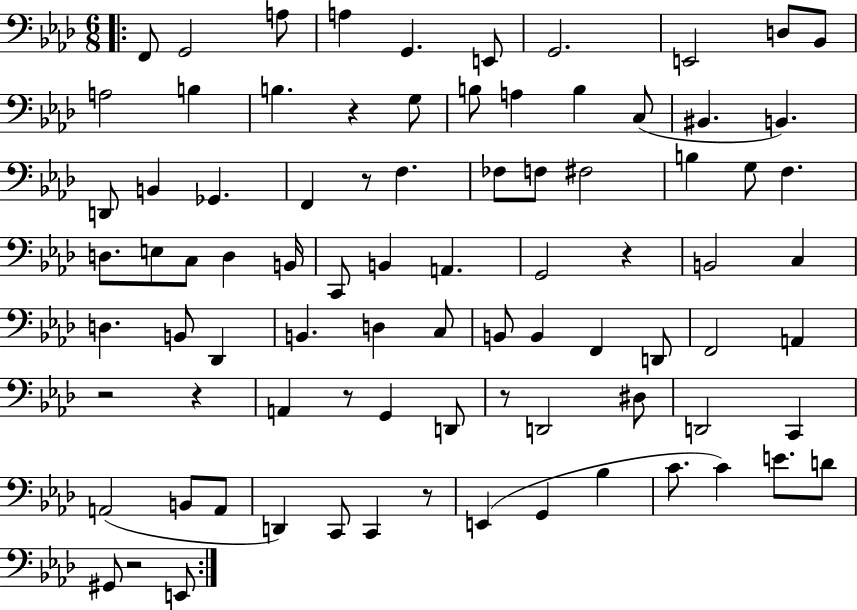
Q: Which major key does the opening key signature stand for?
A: Ab major